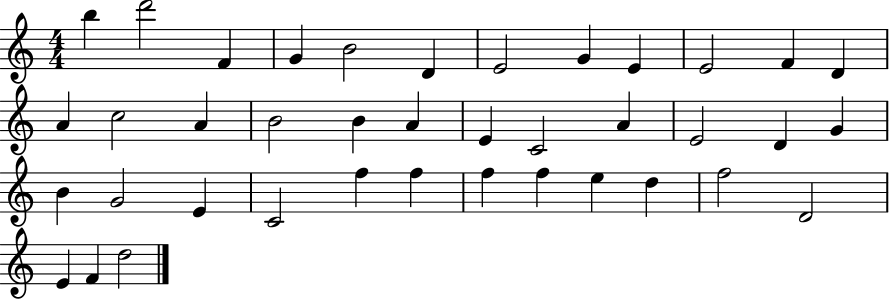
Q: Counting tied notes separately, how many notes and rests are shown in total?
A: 39